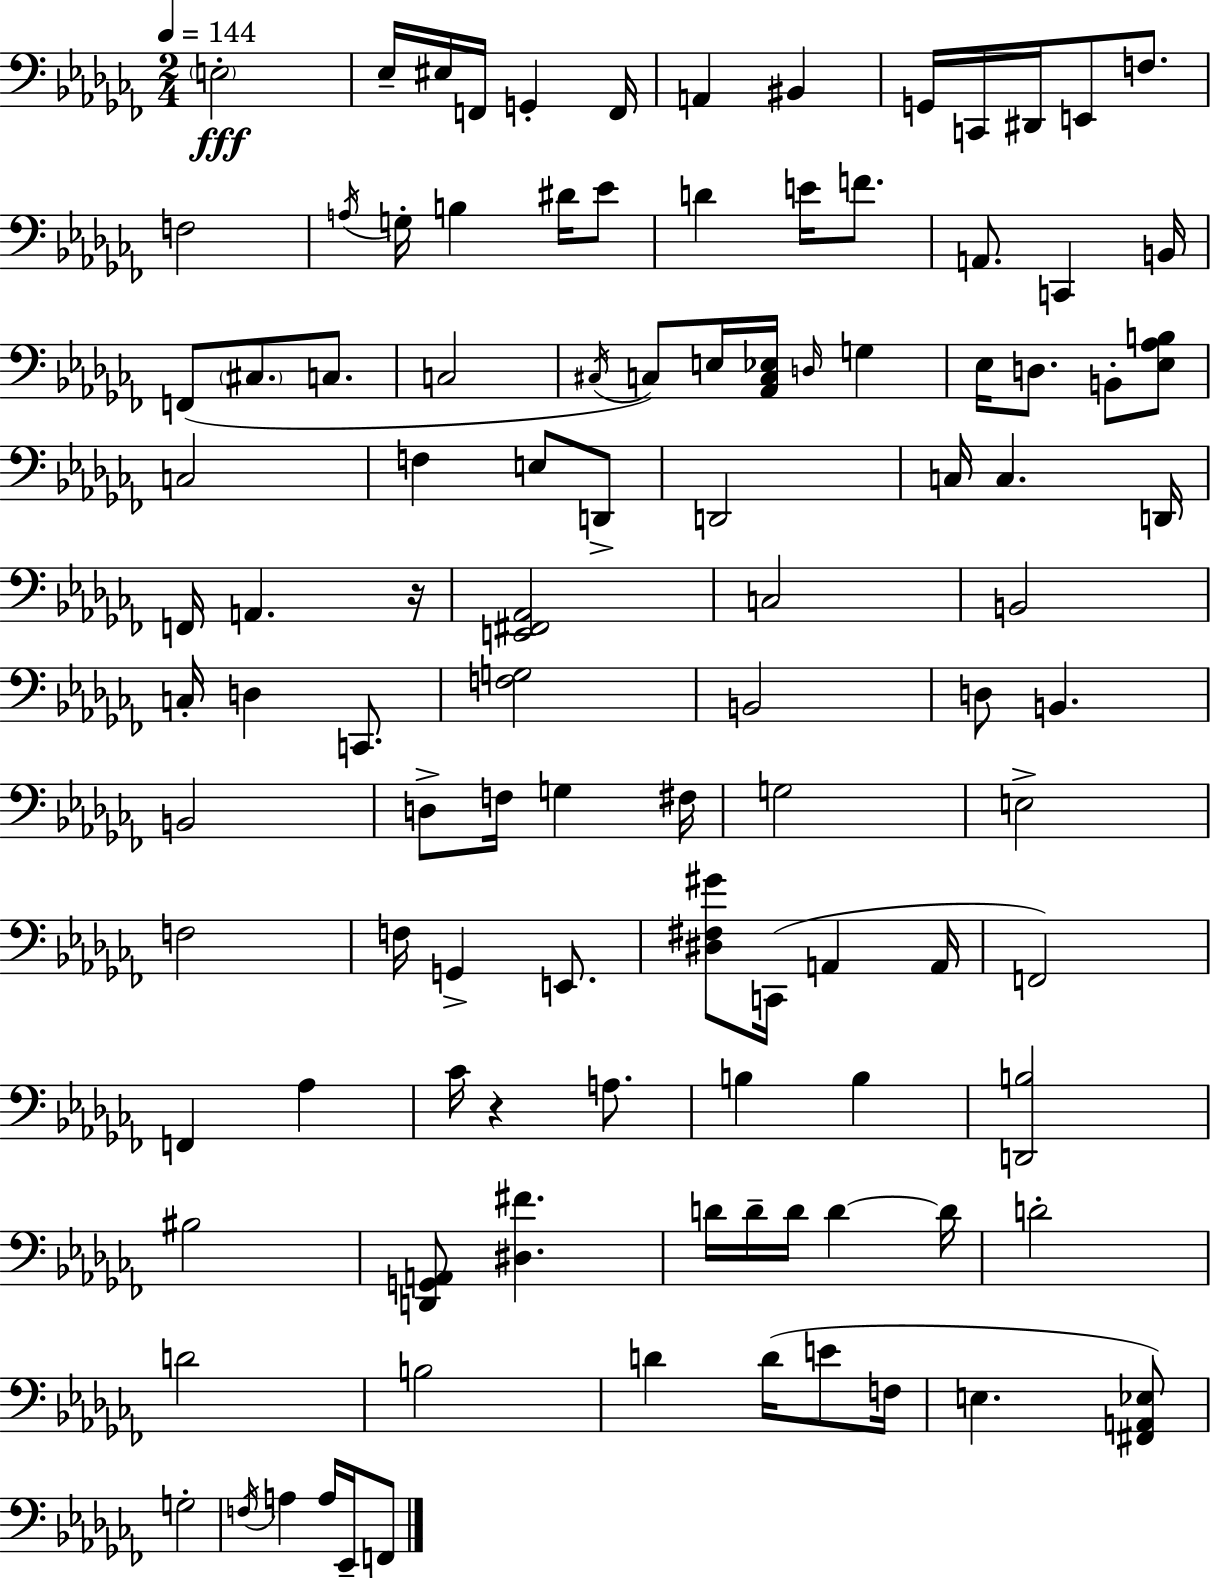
X:1
T:
M:2/4
L:1/8
Q:1/4=144
K:Abm clef=bass
!fff!.=E,4 | !tenuto!E,/2 ^E,/2 =F,,/2 .=G,,2 =F,,/2 | =A,,2 ^B,,2 | =G,,/2 =C,,/2 ^D,,/2 =E,, =F,3/2 |
=F,4 | {/=A,/2} .=G,/2 =B,2 ^D/2 E | =D2 =E/2 =F3/2 | =A,,3/2 =C,,2 =B,,/2 |
(=F,, ^C,3/2 =C,3/2 | =C,4 | {/^C,/2} =C,) =E,/2 [A,,=C,_E,]/2 {=D,/2} =G,2 | E,/2 =D,3/2 .=B,, [E,A,=B,] |
=C,4 | =F,2 =E, !accent!=D,, | =D,,4 | =C,/2 =C,3 =D,,/2 |
=F,,/2 =A,,3 z/2 | [=E,,^F,,A,,]4 | =C,4 | =B,,4 |
.=C,/2 =D,2 =C,,3/2 | [=F,=G,]4 | =B,,4 | =D, =B,,3 |
=B,,4 | !accent!=D, =F,/2 =G,2 ^F,/2 | =G,4 | !accent!=E,4 |
=F,4 | =F,/2 !accent!=G,,2 =E,,3/2 | [^D,^F,^G] (=C,,/2 =A,,2 =A,,/2 | =F,,4) |
=F,,2 A,2 | C/2 z2 =A,3/2 | =B,2 =B,2 | [=D,,=B,]4 |
^B,4 | [=D,,=G,,=A,,] [^D,^F]3 | =D/2 !tenuto!=D/2 =D/2 =D2- =D/2 | .=D4 |
=D4 | =B,4 | =D2 (=D/2 =E =F,/2 | =E,3 [^F,,=A,,_E,]) |
.=G,4 | {/=F,/2} =A,2 =A,/2 !tenuto!E,,/2 =F,, |]